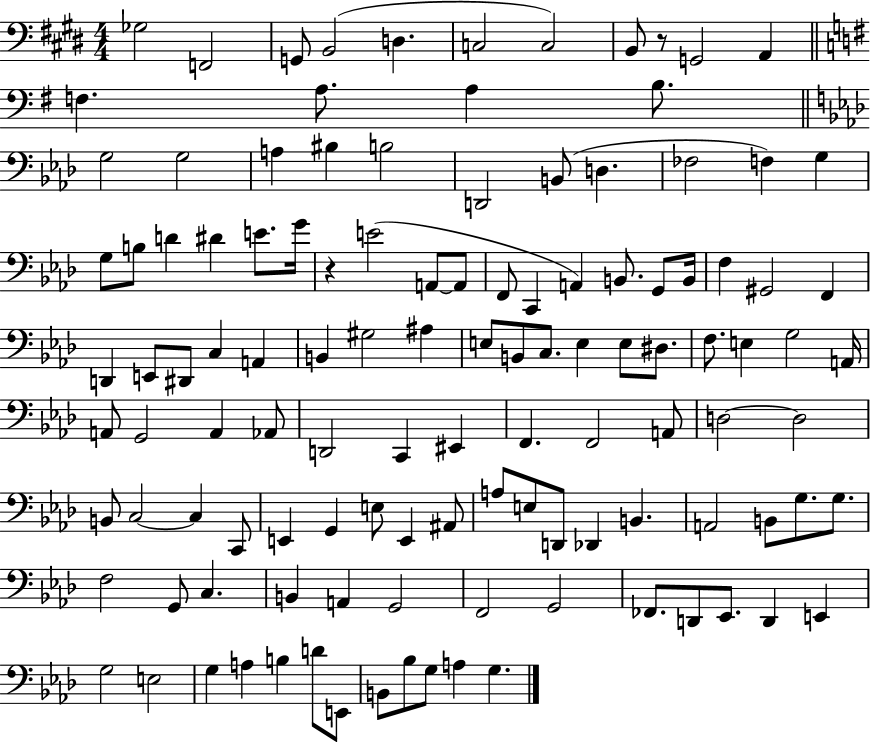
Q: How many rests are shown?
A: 2